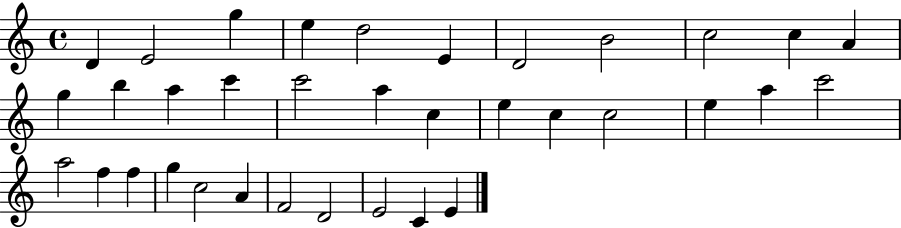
{
  \clef treble
  \time 4/4
  \defaultTimeSignature
  \key c \major
  d'4 e'2 g''4 | e''4 d''2 e'4 | d'2 b'2 | c''2 c''4 a'4 | \break g''4 b''4 a''4 c'''4 | c'''2 a''4 c''4 | e''4 c''4 c''2 | e''4 a''4 c'''2 | \break a''2 f''4 f''4 | g''4 c''2 a'4 | f'2 d'2 | e'2 c'4 e'4 | \break \bar "|."
}